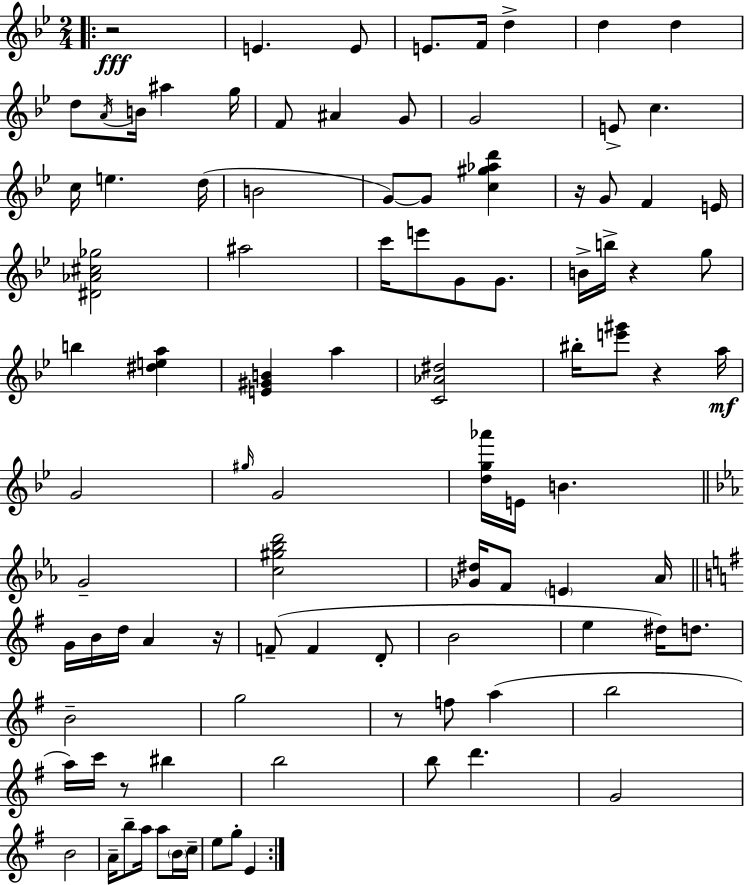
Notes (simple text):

R/h E4/q. E4/e E4/e. F4/s D5/q D5/q D5/q D5/e {A4/s} B4/s A#5/q G5/s F4/e A#4/q G4/e G4/h E4/e C5/q. C5/s E5/q. D5/s B4/h G4/e G4/e [C5,G#5,Ab5,D6]/q R/s G4/e F4/q E4/s [D#4,Ab4,C#5,Gb5]/h A#5/h C6/s E6/e G4/e G4/e. B4/s B5/s R/q G5/e B5/q [D#5,E5,A5]/q [E4,G#4,B4]/q A5/q [C4,Ab4,D#5]/h B#5/s [E6,G#6]/e R/q A5/s G4/h {G#5/s} G4/h [D5,G5,Ab6]/s E4/s B4/q. G4/h [C5,G#5,Bb5,D6]/h [Gb4,D#5]/s F4/e E4/q Ab4/s G4/s B4/s D5/s A4/q R/s F4/e F4/q D4/e B4/h E5/q D#5/s D5/e. B4/h G5/h R/e F5/e A5/q B5/h A5/s C6/s R/e B#5/q B5/h B5/e D6/q. G4/h B4/h A4/s B5/e A5/s A5/e B4/s C5/s E5/e G5/e E4/q